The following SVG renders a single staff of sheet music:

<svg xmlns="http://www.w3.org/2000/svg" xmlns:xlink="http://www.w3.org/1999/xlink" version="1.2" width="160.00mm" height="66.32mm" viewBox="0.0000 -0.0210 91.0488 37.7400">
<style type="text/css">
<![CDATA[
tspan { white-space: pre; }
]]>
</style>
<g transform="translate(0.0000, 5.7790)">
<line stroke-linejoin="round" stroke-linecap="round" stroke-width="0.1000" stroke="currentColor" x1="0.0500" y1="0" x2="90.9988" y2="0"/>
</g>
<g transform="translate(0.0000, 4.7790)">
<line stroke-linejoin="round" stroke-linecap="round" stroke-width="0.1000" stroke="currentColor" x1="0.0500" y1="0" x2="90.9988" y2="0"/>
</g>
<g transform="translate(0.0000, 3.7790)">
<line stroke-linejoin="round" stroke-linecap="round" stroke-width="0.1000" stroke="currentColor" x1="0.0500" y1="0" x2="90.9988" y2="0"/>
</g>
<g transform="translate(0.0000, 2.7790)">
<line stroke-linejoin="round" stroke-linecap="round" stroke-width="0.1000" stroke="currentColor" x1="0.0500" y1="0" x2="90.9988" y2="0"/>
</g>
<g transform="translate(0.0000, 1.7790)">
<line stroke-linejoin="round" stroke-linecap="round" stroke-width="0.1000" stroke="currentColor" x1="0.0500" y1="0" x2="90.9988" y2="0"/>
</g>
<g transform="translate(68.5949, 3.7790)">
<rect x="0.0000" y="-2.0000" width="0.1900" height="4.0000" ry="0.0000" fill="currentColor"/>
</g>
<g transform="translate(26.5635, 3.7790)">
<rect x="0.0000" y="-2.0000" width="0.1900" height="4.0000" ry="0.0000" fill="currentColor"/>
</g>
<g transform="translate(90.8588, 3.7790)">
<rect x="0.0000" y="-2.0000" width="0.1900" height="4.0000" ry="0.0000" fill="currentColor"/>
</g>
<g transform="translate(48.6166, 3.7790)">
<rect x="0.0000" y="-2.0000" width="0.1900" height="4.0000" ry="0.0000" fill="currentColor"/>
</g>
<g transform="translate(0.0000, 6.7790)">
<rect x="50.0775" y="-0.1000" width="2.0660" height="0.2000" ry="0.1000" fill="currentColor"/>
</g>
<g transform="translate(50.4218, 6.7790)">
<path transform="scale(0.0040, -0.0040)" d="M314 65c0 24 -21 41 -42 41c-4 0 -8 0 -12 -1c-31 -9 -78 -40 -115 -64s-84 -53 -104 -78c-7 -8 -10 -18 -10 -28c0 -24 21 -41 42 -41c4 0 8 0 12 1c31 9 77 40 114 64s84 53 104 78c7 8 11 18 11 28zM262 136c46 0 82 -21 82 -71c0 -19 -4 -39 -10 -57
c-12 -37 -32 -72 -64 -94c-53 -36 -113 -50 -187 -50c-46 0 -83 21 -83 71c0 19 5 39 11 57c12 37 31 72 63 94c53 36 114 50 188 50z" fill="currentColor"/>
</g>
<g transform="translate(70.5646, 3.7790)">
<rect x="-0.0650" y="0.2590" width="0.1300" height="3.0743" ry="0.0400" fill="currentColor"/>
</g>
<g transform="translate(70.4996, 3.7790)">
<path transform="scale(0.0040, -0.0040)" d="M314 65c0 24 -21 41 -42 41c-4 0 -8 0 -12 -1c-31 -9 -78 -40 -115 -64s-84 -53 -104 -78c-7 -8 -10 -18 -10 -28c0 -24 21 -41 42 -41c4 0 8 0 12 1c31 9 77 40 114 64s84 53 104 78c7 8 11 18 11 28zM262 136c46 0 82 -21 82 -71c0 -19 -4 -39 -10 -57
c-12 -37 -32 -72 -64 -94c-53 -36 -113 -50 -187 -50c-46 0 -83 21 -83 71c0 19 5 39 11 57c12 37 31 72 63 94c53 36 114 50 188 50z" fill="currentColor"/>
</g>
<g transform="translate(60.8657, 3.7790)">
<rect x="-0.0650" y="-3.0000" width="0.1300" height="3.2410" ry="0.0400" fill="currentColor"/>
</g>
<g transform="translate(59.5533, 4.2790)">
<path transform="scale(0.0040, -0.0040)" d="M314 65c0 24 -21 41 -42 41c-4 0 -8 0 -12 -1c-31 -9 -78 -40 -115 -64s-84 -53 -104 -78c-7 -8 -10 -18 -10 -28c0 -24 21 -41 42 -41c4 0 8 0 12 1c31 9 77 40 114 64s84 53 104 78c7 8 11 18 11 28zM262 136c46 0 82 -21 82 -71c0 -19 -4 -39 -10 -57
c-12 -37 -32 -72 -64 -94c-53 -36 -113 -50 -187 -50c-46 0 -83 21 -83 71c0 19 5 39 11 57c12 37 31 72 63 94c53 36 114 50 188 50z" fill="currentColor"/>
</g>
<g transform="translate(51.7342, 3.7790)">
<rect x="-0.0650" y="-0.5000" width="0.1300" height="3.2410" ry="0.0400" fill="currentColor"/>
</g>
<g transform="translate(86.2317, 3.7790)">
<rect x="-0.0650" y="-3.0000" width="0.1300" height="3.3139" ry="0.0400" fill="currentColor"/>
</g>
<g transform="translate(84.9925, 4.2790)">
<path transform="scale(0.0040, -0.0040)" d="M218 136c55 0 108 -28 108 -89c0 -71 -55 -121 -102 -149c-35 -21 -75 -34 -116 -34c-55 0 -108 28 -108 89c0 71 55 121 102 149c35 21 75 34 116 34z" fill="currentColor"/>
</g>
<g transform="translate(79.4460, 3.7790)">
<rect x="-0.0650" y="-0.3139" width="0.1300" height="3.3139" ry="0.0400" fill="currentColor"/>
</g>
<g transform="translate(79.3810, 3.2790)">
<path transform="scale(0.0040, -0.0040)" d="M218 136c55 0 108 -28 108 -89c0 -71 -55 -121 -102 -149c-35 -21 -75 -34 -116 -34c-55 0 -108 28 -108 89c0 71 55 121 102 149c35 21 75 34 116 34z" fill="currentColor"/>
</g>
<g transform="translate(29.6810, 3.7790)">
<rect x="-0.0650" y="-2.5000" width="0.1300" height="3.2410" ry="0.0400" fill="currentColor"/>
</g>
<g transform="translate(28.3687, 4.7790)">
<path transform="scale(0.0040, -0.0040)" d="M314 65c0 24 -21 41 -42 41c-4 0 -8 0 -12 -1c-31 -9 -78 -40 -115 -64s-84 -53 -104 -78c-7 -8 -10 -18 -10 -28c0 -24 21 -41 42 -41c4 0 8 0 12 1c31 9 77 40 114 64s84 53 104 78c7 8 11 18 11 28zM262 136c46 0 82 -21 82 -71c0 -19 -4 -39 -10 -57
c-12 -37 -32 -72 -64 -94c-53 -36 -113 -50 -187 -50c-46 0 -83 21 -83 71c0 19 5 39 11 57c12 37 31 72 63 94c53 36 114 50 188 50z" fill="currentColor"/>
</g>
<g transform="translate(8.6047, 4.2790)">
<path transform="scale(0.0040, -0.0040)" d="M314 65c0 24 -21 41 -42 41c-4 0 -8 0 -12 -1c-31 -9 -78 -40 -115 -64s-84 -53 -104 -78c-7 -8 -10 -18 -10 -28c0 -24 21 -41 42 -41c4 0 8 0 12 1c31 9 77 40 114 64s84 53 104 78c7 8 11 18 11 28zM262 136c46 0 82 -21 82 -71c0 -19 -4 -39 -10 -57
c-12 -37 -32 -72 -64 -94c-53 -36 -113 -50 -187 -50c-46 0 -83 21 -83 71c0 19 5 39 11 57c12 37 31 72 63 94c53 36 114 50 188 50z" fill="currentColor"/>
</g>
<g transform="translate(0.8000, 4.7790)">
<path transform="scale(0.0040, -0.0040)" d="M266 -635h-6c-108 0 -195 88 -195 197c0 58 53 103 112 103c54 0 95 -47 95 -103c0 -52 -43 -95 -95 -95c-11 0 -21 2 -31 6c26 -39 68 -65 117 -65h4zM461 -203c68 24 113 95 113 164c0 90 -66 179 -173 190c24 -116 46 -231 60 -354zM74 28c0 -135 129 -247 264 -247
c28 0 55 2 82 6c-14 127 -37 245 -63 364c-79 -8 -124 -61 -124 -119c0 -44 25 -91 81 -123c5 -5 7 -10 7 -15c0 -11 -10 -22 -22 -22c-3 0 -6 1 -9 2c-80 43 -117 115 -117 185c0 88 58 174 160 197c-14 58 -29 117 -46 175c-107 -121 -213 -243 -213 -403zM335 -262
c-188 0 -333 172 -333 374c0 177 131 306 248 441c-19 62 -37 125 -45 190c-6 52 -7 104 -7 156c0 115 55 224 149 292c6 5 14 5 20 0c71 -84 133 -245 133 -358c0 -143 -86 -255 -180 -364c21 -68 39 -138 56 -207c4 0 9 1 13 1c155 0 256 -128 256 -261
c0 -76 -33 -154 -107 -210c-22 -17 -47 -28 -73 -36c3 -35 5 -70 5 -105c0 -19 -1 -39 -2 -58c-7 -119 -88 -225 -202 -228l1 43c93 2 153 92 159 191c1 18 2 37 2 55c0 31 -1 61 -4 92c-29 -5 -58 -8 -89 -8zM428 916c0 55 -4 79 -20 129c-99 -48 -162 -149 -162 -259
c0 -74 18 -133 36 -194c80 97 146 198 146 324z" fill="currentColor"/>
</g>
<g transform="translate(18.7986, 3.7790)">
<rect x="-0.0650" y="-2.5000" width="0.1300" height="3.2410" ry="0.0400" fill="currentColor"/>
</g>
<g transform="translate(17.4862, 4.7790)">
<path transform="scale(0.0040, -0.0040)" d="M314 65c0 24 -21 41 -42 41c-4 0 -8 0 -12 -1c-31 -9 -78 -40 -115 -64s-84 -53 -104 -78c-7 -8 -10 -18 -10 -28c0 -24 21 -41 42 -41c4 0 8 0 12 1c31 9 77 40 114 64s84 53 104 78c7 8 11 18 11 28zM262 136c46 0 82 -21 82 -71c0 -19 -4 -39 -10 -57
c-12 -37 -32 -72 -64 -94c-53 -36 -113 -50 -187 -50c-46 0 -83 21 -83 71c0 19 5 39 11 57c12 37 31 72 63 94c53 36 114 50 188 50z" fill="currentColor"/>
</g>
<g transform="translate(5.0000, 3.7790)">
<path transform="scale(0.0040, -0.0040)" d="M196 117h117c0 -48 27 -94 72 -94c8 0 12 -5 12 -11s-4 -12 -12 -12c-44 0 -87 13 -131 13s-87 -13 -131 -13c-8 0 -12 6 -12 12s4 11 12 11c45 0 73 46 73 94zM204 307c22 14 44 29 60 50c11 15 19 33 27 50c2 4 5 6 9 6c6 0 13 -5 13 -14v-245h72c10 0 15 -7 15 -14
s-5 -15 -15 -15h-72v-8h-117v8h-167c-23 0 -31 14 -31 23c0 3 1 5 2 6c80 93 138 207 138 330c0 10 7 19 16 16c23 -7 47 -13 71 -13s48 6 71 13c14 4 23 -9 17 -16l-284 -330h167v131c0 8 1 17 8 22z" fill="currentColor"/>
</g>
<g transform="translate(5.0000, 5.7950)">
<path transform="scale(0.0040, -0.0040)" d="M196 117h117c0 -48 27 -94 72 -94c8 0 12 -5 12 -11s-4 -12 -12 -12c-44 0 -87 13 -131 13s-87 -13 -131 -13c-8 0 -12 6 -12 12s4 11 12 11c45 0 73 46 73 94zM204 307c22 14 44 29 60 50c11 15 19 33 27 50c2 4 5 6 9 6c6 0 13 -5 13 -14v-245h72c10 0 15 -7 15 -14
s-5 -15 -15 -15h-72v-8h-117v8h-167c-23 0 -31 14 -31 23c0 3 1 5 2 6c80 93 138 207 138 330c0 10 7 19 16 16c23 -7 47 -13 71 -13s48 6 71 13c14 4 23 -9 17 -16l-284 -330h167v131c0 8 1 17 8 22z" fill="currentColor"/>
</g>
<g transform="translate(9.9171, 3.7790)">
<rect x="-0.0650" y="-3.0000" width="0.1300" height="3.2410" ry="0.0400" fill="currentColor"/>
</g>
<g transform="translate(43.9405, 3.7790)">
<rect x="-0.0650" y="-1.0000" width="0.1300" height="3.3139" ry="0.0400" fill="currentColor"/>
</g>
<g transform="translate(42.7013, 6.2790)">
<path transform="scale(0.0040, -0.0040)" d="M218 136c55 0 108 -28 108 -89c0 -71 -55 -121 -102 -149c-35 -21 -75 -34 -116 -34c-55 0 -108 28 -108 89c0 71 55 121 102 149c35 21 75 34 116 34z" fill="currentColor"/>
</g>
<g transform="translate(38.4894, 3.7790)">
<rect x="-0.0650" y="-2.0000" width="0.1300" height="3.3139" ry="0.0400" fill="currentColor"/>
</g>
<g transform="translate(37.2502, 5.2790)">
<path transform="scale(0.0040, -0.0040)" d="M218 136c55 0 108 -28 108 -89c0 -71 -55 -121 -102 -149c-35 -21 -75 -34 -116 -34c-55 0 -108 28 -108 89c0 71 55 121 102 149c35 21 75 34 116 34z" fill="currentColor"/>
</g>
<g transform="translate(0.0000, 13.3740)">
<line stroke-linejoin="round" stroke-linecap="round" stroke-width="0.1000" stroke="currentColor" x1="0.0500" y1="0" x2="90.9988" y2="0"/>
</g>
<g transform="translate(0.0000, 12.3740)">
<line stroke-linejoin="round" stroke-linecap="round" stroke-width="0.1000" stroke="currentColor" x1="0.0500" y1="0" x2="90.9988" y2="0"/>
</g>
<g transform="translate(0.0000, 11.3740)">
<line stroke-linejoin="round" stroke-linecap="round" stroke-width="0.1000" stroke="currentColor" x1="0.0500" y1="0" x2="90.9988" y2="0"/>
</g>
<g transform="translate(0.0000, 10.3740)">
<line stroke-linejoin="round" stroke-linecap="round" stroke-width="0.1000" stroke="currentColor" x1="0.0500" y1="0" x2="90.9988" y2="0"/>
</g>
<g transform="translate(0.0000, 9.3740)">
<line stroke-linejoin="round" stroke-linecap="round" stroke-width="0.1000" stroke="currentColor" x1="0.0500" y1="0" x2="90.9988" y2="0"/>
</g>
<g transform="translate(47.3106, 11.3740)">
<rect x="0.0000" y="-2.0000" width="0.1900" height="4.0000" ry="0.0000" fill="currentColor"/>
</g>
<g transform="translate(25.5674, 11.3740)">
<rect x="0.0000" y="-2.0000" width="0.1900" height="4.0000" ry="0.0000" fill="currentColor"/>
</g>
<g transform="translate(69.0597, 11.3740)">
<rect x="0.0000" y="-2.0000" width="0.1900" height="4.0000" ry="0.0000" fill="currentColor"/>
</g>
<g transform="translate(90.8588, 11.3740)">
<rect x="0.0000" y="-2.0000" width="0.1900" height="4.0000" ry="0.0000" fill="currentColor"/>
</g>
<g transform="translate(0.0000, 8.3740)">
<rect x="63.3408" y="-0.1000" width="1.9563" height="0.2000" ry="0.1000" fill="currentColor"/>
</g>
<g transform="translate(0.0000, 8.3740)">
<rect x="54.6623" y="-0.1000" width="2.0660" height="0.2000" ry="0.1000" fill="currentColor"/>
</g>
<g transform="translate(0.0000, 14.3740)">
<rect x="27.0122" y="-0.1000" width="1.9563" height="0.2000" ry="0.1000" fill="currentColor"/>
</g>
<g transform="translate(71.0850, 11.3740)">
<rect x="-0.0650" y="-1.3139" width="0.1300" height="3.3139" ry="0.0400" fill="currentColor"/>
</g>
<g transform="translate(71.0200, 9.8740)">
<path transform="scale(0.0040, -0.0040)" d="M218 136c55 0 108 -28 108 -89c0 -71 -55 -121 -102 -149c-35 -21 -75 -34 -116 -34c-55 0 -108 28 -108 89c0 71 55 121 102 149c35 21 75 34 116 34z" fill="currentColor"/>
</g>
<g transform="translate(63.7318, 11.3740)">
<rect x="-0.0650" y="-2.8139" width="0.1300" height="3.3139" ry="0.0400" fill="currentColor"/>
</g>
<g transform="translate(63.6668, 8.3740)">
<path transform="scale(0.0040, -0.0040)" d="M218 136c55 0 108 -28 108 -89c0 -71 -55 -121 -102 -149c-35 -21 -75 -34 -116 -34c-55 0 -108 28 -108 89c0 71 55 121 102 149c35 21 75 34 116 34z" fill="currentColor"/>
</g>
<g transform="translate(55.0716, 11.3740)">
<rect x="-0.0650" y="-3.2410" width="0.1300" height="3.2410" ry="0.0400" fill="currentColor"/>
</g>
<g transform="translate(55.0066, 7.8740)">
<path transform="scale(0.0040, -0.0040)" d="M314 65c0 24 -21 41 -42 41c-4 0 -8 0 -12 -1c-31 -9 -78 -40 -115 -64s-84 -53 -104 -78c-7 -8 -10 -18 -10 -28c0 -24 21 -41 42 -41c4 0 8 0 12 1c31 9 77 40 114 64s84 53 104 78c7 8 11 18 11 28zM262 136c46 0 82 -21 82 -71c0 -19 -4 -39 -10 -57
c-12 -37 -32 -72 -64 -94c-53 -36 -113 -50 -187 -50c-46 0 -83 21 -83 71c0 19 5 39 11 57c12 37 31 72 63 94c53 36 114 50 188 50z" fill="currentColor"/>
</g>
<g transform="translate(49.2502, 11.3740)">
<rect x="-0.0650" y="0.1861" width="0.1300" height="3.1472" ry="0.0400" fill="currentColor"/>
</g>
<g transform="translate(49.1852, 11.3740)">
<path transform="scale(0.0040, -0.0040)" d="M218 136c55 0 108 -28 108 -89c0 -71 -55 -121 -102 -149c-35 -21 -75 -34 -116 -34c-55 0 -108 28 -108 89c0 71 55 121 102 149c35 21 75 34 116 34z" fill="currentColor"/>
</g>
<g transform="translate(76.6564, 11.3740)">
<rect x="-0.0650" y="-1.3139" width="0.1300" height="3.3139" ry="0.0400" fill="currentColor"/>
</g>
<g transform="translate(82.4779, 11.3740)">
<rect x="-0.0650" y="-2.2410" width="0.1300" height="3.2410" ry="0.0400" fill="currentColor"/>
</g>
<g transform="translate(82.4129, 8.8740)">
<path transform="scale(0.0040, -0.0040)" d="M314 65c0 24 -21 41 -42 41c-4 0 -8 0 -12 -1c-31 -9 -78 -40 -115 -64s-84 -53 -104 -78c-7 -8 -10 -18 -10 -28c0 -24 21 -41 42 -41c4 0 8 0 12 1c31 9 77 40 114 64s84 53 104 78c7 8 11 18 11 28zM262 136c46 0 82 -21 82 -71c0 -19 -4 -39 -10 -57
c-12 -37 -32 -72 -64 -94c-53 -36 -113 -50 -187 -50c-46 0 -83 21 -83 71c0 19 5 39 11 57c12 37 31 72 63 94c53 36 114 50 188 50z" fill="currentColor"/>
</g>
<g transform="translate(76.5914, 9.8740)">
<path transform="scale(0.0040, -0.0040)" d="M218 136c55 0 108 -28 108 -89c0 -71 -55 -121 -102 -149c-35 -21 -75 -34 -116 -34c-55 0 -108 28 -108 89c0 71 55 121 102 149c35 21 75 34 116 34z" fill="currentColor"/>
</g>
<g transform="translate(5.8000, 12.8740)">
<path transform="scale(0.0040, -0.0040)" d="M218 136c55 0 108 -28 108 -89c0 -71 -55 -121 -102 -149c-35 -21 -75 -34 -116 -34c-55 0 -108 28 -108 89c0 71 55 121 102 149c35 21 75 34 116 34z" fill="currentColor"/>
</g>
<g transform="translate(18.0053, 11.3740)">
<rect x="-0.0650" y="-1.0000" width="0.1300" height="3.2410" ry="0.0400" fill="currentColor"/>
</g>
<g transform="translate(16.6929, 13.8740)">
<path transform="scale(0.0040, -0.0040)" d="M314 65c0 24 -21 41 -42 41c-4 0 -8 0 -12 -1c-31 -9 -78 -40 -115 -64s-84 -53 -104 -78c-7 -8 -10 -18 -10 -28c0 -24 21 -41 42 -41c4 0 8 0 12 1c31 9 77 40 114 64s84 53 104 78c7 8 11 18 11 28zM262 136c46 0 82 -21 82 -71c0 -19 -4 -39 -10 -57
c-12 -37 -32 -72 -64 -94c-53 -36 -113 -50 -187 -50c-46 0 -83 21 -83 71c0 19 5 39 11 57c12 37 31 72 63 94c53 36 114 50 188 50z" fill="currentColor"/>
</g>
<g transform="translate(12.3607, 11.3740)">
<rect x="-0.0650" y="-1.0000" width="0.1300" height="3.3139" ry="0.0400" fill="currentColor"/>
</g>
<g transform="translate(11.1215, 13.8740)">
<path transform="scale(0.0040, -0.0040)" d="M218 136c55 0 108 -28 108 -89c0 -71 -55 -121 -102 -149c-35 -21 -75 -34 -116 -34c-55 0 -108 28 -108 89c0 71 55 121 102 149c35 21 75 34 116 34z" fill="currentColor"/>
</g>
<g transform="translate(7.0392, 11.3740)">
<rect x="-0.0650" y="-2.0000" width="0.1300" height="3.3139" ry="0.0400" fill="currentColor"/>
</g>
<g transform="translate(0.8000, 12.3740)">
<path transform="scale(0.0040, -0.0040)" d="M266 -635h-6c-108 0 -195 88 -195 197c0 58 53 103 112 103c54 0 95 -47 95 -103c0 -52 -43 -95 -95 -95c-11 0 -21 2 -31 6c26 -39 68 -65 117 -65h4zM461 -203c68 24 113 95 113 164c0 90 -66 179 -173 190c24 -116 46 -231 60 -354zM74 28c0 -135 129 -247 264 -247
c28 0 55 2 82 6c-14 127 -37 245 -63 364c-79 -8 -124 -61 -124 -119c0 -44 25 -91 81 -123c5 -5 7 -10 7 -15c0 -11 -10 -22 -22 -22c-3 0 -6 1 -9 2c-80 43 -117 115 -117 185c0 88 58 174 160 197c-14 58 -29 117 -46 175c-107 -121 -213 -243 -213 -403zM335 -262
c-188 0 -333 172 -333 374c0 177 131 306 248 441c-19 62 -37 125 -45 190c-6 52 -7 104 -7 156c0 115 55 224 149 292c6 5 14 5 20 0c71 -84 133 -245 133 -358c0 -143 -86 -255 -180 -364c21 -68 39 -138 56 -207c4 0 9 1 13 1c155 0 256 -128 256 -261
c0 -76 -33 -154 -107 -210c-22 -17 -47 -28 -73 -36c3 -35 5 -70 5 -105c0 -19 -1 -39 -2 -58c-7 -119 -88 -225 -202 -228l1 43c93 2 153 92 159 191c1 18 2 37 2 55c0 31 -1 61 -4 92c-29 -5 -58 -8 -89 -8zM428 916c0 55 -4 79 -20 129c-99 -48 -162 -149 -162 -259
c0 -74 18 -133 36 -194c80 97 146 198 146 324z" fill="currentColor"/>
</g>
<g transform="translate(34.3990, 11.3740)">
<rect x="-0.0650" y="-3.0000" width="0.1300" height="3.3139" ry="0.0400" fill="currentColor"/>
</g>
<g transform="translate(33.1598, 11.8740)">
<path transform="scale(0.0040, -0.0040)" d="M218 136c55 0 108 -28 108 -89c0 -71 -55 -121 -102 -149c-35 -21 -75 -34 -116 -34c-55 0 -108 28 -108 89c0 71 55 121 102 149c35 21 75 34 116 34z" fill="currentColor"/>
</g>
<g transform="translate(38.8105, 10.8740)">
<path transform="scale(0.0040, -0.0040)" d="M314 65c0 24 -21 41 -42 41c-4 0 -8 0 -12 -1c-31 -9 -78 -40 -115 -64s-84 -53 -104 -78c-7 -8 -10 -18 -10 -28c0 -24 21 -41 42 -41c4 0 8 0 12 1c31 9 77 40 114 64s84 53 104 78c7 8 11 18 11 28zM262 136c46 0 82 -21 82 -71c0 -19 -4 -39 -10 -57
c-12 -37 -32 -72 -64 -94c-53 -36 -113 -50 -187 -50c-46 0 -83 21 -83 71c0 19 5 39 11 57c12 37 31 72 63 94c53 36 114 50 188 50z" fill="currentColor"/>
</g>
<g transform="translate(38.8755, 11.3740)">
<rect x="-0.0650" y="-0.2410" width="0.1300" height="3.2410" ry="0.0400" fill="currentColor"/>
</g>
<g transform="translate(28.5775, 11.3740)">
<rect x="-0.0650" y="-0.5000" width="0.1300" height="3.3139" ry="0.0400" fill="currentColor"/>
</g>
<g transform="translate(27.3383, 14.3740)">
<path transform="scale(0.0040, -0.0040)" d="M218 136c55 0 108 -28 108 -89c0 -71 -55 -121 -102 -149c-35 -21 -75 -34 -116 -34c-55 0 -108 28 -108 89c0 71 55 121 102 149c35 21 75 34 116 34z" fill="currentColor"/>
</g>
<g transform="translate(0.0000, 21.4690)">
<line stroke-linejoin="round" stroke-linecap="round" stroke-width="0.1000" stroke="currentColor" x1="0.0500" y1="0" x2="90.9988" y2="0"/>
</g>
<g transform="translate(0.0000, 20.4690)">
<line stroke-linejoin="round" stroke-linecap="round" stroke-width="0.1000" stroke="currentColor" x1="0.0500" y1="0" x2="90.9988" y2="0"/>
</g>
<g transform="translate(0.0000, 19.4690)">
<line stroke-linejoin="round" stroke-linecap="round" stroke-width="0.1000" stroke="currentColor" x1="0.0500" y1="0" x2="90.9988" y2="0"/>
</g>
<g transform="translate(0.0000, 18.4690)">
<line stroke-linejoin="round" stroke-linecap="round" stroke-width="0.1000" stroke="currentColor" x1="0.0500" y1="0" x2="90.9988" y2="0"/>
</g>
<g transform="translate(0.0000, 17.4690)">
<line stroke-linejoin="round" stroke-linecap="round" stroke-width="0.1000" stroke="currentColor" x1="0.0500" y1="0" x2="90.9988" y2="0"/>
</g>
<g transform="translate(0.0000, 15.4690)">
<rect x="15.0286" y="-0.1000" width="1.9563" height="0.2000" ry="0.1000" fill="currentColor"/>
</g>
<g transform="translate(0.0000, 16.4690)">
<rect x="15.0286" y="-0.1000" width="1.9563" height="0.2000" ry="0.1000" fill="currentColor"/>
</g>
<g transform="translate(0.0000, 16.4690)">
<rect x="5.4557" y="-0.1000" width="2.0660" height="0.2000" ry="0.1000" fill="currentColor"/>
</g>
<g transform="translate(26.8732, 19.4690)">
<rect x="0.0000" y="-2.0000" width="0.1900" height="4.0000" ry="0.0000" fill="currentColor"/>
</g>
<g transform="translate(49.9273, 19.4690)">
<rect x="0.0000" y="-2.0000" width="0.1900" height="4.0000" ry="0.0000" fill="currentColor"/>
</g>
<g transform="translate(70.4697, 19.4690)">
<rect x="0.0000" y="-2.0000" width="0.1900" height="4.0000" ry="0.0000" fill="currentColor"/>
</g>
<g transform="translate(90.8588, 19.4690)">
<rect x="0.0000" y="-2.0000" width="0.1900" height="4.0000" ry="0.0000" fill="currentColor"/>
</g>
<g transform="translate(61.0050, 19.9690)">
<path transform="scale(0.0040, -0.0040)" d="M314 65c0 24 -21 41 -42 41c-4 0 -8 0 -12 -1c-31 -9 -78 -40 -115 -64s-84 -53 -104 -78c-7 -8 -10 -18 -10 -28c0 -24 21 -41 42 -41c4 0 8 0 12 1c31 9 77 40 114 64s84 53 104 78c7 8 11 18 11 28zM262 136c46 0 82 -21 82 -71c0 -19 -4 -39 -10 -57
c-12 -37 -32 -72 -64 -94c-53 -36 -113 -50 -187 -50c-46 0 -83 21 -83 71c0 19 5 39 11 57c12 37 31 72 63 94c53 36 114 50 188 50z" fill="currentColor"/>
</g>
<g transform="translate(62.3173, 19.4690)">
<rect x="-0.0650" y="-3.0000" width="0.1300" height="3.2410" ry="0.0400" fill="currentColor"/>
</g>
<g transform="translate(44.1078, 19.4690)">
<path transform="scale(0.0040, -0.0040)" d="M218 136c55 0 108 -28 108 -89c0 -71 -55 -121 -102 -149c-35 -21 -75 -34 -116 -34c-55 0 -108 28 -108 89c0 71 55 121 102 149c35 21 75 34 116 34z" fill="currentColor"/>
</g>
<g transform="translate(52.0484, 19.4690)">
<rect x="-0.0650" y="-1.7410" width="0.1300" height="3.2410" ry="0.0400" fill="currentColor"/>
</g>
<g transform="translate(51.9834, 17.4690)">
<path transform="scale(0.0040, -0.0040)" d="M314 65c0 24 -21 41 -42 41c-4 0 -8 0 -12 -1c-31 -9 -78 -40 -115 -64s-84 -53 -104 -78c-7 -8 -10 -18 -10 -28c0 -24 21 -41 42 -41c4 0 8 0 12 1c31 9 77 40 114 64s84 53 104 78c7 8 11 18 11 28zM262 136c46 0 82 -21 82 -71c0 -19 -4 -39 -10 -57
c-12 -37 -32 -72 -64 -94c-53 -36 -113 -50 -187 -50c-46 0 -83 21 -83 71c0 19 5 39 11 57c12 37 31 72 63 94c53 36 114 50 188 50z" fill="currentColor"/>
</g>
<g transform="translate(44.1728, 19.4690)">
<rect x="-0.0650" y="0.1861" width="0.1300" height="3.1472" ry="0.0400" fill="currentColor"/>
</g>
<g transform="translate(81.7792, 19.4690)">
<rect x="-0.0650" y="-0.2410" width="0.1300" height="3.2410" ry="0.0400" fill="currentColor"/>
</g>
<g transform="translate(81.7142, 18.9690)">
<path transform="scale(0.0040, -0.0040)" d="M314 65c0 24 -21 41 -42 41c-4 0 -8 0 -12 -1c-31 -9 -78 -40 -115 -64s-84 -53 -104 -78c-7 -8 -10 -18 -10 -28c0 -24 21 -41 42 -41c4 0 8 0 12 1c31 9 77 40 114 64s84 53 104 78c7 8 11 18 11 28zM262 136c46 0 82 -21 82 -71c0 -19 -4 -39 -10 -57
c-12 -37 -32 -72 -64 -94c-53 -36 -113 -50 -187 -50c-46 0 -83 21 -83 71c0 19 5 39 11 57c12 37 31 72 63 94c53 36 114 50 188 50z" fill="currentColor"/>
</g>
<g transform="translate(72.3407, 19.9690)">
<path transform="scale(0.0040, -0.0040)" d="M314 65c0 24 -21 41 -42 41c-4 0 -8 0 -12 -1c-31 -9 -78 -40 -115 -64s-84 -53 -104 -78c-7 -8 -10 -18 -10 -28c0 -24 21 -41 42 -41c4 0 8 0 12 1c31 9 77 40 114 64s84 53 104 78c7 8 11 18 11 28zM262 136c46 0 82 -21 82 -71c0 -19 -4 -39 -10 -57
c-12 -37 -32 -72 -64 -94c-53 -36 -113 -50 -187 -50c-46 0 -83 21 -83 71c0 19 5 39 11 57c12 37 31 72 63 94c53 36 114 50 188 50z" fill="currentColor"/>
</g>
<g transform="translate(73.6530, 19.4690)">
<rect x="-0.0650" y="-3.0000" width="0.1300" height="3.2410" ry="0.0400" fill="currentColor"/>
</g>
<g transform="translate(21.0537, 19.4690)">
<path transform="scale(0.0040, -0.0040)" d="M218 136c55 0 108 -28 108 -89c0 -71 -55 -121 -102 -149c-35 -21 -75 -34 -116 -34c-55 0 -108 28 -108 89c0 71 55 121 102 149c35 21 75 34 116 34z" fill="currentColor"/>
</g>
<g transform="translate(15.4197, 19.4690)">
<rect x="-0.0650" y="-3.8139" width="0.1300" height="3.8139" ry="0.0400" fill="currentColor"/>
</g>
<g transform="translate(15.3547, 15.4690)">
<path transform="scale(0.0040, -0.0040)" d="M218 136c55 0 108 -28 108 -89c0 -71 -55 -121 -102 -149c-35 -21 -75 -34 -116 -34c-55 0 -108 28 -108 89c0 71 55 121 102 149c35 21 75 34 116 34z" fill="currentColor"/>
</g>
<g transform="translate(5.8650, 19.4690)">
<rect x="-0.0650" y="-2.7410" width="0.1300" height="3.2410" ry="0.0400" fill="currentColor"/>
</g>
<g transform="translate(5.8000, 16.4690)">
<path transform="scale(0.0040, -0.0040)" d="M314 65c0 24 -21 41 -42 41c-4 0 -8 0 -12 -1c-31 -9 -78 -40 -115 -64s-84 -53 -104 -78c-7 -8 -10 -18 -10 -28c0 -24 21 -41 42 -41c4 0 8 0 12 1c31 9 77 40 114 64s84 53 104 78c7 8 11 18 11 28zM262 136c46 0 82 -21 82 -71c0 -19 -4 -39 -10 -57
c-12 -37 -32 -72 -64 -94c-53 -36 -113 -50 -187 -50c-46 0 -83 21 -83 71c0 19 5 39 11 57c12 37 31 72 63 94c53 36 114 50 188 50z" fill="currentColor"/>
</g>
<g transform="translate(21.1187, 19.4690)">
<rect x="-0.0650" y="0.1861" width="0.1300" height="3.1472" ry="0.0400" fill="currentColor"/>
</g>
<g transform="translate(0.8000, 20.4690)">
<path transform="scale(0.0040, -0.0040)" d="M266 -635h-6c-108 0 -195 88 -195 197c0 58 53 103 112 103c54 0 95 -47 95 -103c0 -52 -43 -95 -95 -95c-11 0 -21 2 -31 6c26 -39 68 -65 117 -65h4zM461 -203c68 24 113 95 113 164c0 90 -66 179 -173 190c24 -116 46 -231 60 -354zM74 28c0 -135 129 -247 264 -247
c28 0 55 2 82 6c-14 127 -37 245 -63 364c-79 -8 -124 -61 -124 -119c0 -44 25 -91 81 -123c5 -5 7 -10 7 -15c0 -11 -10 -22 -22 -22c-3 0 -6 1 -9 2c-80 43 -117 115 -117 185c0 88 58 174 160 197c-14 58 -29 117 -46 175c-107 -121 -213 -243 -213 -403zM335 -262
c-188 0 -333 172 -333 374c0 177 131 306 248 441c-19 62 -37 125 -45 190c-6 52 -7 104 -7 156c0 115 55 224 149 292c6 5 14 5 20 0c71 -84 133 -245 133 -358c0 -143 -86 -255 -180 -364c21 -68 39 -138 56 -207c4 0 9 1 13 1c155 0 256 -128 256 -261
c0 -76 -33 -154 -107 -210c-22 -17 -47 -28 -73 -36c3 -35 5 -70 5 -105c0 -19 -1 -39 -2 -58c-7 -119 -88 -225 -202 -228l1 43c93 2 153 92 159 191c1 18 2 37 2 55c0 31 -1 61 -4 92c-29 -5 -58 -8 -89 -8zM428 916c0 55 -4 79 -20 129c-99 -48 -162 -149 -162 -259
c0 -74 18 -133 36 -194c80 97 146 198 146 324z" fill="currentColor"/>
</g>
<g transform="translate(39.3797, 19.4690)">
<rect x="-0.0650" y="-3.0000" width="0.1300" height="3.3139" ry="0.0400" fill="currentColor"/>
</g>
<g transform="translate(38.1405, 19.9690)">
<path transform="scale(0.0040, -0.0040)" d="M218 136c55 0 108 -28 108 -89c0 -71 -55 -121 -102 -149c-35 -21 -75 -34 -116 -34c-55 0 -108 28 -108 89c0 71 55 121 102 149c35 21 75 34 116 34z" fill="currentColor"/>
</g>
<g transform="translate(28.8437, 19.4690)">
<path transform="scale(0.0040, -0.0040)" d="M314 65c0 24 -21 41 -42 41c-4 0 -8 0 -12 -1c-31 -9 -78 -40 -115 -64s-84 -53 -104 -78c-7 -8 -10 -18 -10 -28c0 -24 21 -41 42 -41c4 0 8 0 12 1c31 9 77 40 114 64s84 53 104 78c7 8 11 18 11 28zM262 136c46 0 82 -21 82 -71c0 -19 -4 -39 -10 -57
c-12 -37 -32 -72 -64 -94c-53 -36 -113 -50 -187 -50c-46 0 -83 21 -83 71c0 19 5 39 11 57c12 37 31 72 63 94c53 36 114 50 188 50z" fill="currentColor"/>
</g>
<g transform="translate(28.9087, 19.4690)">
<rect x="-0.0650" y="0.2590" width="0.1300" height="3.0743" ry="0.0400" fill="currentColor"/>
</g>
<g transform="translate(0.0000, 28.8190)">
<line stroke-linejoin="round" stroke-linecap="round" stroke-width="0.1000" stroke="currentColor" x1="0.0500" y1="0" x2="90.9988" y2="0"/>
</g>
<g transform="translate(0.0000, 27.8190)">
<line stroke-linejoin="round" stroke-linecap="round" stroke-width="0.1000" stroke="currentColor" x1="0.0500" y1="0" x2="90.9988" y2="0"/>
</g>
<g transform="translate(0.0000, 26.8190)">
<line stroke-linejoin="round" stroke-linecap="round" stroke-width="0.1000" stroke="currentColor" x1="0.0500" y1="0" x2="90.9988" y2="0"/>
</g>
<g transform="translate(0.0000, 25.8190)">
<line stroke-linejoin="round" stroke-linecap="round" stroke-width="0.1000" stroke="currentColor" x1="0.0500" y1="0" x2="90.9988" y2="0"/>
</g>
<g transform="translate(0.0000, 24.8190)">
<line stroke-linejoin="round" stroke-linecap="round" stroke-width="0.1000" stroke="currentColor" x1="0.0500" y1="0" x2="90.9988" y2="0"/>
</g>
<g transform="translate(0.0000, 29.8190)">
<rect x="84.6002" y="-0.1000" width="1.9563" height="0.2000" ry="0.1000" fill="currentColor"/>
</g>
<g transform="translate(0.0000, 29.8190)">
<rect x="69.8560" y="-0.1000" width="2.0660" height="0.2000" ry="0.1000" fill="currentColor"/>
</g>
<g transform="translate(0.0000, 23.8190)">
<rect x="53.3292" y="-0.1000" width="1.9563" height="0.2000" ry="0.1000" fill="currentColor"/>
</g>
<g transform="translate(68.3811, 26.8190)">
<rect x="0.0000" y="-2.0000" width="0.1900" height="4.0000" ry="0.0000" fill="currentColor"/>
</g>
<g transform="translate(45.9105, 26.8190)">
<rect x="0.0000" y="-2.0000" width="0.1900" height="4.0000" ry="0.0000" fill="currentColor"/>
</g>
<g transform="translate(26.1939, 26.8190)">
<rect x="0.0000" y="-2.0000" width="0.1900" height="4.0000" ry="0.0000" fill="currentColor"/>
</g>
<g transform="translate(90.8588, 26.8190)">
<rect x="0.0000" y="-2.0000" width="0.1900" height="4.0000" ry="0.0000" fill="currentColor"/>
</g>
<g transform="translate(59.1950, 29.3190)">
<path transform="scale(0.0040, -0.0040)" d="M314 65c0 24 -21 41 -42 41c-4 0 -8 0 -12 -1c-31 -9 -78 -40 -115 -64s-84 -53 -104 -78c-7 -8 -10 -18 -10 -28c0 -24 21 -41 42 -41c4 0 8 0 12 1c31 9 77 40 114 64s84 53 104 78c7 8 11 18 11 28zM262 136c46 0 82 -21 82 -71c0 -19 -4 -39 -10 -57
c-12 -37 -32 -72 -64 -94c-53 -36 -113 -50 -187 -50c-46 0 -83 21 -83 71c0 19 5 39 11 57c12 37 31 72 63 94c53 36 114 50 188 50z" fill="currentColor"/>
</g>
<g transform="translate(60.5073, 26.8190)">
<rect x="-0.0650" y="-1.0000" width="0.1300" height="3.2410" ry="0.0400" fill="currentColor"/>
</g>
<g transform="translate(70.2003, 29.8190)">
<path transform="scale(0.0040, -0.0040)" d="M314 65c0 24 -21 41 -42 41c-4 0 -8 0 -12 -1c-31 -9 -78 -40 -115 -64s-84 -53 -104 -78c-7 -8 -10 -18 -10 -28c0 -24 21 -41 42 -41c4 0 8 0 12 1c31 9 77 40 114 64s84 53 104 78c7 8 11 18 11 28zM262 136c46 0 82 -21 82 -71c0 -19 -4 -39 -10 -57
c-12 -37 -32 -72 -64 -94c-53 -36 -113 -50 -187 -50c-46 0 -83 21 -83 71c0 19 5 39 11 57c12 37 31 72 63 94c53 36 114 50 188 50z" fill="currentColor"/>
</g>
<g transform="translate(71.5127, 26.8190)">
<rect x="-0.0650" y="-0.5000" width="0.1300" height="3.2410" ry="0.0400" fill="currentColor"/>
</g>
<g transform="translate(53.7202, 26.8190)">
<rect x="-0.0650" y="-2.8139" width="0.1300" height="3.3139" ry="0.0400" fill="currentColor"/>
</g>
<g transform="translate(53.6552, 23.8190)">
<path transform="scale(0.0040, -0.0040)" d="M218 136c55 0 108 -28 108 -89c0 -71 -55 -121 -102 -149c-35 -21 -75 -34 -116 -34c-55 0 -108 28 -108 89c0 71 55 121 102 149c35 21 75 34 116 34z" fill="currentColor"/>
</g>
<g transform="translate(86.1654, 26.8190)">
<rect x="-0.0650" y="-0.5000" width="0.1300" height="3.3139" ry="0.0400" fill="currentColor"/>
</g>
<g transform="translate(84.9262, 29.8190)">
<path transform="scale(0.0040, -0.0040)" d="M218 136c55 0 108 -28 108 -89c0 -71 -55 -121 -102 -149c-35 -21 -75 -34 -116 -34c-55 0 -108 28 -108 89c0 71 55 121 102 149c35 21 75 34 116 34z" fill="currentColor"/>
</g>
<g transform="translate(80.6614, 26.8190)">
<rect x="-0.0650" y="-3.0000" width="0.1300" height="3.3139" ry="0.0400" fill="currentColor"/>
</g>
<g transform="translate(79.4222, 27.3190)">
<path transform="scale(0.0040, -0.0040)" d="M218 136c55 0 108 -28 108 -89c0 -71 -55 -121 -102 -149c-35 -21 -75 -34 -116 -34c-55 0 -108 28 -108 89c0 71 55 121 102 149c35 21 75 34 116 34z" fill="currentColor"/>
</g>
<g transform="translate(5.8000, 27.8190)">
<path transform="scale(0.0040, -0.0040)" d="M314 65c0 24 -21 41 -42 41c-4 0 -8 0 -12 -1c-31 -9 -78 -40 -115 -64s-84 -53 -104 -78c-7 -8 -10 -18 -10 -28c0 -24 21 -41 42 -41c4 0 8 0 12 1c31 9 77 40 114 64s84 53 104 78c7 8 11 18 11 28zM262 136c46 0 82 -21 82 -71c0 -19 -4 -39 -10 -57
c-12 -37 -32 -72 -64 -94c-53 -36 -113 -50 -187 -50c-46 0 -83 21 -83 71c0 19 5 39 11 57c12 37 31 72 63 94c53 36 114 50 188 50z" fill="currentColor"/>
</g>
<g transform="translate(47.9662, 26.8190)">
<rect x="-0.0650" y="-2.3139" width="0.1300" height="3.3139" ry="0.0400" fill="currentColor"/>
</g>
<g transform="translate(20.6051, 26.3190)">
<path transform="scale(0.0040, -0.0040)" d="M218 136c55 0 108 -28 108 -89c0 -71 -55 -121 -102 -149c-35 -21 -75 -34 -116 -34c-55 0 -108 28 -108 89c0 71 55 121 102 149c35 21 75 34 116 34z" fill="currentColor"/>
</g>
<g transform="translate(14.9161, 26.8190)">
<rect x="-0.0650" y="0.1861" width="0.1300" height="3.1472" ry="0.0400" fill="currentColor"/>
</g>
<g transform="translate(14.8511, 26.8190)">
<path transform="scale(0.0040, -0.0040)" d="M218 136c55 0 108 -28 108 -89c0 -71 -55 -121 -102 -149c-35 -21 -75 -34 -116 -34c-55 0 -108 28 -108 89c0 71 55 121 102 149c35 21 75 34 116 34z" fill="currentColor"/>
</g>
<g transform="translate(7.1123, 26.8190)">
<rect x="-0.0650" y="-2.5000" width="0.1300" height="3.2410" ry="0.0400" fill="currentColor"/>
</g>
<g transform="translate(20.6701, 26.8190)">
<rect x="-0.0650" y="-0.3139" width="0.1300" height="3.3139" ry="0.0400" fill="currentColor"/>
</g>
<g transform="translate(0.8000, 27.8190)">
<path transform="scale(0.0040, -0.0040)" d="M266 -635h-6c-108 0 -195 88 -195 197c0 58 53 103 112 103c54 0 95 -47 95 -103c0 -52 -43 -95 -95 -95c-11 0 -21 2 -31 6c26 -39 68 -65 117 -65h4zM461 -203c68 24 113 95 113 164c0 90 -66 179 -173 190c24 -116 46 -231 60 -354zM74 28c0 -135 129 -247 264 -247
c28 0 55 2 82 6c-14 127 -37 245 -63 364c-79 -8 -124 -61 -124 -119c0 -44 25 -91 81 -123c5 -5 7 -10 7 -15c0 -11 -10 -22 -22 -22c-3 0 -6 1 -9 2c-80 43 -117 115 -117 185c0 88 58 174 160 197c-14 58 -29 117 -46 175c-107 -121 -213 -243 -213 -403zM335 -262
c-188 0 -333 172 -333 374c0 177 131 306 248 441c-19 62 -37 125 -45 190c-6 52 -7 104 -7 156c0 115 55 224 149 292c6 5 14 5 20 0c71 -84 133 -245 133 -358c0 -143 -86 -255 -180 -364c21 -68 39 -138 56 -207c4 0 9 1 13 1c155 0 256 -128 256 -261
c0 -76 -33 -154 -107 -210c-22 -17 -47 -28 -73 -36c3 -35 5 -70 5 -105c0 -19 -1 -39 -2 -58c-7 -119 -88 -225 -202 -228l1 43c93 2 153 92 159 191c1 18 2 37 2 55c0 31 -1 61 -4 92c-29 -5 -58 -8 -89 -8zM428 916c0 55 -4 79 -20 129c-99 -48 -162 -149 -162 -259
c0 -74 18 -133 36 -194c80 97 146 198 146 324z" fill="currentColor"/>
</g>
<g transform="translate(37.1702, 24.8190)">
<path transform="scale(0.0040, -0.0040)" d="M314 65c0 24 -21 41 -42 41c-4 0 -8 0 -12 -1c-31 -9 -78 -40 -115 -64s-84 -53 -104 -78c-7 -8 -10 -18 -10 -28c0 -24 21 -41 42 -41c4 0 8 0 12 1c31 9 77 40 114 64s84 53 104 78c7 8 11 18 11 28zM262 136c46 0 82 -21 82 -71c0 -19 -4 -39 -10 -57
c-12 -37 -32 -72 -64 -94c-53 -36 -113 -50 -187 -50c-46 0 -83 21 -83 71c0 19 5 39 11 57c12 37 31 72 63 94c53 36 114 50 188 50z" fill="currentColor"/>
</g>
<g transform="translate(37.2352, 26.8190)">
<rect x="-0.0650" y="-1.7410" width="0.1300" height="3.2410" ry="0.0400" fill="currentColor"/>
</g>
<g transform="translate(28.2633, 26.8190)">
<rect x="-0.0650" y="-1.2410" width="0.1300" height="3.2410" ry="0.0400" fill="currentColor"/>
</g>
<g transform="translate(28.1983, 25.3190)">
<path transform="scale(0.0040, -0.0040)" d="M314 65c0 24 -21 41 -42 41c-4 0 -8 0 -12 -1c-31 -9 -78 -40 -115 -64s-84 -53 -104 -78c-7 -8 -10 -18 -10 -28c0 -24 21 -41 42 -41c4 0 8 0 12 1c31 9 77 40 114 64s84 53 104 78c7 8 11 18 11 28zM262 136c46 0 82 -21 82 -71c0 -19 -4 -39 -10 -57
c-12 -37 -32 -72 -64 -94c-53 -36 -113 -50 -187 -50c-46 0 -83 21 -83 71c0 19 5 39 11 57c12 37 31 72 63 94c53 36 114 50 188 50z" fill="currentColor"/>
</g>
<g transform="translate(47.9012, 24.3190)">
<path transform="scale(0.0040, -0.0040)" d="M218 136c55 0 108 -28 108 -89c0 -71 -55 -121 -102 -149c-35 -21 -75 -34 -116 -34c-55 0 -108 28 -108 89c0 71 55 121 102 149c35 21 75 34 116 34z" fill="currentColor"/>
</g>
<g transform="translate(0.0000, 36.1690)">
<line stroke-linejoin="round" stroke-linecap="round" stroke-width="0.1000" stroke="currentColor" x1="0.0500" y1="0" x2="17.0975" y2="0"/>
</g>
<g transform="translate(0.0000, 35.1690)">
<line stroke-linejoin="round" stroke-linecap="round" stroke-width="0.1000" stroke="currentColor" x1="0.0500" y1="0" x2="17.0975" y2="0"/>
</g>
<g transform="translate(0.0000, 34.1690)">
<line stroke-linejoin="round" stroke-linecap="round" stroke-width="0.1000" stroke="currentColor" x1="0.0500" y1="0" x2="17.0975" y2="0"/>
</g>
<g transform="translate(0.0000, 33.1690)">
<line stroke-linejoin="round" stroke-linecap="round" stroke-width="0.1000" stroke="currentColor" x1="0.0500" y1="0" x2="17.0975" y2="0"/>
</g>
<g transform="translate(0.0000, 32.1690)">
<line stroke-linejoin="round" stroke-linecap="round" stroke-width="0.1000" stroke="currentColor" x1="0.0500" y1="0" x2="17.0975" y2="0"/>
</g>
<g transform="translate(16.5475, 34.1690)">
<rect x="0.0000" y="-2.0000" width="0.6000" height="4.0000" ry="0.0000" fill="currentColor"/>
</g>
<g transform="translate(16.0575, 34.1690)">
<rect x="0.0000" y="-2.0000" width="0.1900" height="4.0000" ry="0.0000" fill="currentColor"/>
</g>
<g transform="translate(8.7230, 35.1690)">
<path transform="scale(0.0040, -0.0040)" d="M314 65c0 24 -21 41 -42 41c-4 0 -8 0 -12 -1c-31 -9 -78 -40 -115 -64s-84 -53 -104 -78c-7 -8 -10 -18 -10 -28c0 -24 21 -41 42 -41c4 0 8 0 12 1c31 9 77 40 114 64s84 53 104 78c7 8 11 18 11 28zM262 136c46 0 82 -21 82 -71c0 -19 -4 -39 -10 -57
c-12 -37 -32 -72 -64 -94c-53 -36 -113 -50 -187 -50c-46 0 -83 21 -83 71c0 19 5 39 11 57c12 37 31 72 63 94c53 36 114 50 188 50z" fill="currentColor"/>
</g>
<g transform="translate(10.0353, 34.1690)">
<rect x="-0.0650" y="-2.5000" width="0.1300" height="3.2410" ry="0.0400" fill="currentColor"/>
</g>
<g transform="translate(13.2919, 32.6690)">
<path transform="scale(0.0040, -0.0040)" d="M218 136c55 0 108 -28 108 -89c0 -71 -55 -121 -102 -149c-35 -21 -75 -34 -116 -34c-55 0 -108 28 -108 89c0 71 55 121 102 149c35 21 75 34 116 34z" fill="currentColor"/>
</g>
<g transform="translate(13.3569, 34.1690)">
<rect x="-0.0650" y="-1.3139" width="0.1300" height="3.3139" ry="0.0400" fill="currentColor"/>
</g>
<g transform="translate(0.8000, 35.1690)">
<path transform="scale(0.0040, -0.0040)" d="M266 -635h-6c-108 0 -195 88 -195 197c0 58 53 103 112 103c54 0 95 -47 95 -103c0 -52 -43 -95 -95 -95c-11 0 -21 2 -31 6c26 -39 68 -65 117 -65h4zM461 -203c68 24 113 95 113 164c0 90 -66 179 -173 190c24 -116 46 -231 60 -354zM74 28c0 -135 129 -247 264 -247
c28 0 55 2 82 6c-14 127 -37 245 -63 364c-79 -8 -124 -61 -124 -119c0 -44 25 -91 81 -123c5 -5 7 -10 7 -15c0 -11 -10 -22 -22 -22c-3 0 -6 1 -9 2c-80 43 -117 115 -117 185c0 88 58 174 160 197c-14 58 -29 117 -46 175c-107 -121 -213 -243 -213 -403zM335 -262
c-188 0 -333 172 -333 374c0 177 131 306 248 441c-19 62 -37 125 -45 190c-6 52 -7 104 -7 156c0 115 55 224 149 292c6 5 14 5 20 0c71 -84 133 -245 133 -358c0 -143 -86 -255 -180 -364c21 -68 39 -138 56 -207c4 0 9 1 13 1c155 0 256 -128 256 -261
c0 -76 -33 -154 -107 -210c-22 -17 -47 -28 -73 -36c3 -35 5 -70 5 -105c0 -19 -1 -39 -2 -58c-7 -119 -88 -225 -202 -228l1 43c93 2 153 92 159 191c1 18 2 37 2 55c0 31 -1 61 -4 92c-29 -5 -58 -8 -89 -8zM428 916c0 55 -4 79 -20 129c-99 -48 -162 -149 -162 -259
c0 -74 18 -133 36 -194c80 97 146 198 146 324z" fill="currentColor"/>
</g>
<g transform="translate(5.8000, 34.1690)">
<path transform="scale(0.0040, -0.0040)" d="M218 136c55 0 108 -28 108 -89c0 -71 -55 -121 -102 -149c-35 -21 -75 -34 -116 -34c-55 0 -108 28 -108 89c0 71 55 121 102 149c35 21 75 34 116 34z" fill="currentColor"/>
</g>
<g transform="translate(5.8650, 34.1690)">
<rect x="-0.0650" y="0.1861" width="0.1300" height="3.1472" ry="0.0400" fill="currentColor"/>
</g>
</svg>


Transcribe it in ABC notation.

X:1
T:
M:4/4
L:1/8
K:C
A4 G4 | G4 F2 D2 | C4 A4 | B4 c2 A2 |
F2 D2 D4 | C2 A2 c4 | B2 b4 a2 | e2 e2 g4 |
a4 c'2 B2 | B4 A2 B2 | f4 A4 | A4 c4 |
G4 B2 c2 | e4 f4 | g2 a2 D4 | C4 A2 C2 |
B2 G4 e2 |]